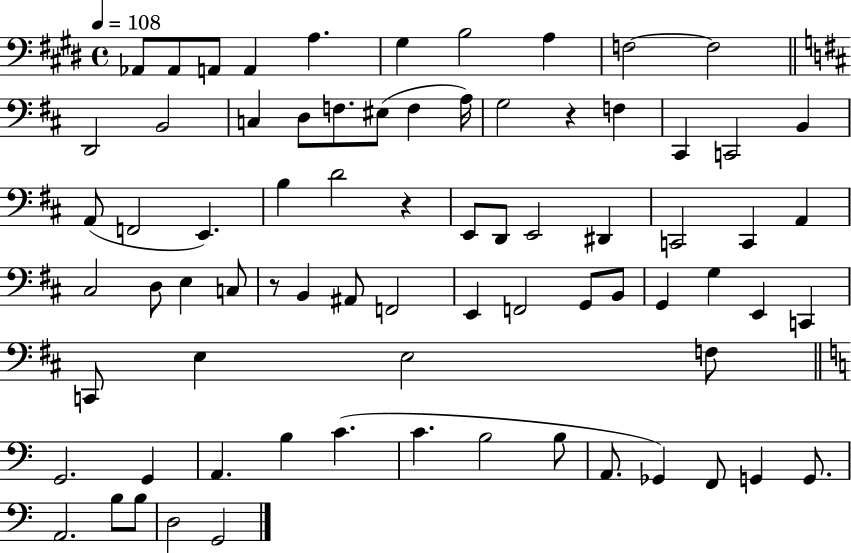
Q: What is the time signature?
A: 4/4